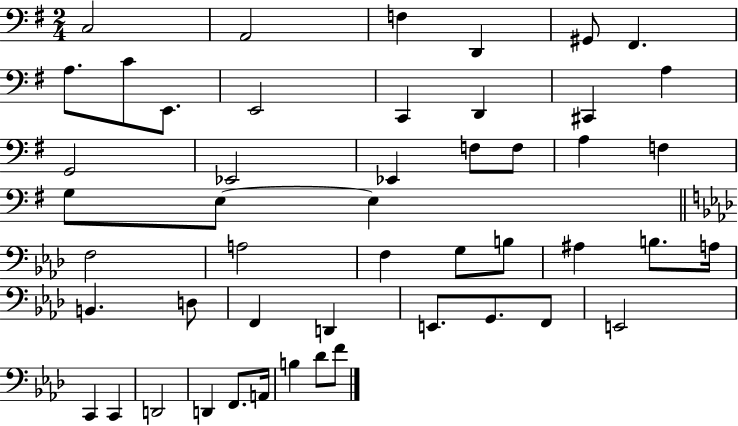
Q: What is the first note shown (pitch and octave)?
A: C3